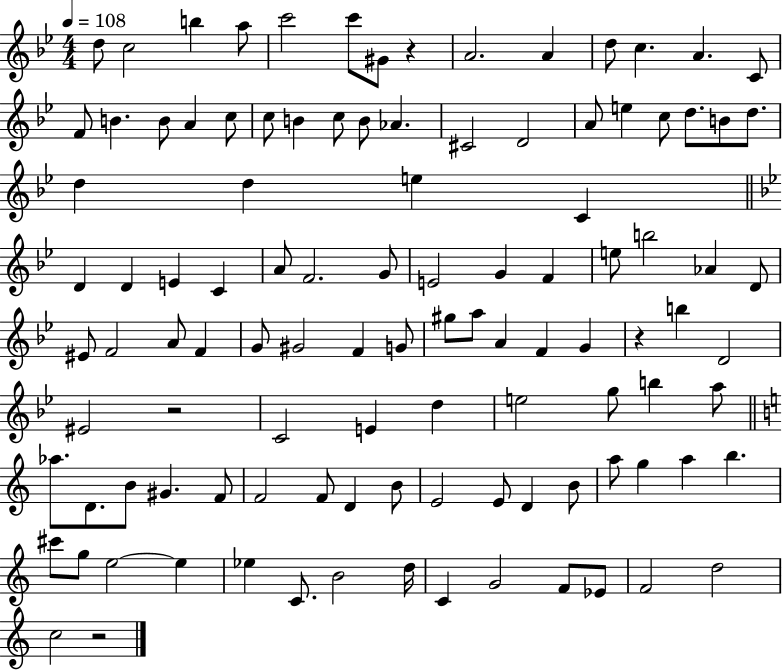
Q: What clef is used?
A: treble